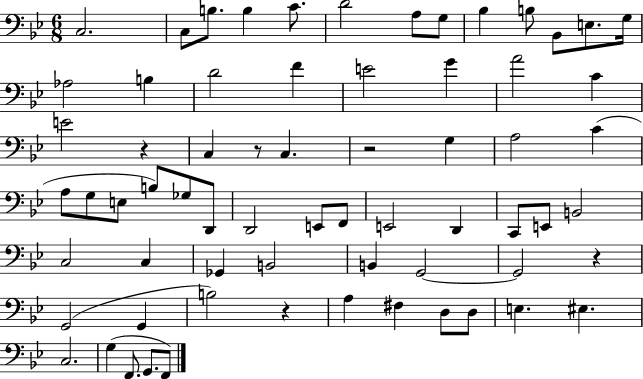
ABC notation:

X:1
T:
M:6/8
L:1/8
K:Bb clef=bass
C,6 | C, =B,3/2 =B,2 C3/2 | D4 A, G, | B,2 =B, _B,, =E,3/2 G,/2 |
_A,4 =B,2 | D4 F2 | =E4 G2 | A4 C2 |
=E4 z2 | C,2 z C,3 | z4 G,2 | A,4 (C2 |
A, G, =E, =B,) _G, D,, | D,,4 =E,, F,, | =E,,4 D,,2 | C,, =E,, =B,,4 |
C,4 C,2 | _G,,2 =B,,4 | =B,,2 G,,4- | G,,4 z2 |
(G,,4 G,,2 | =B,4) z2 | A,2 ^F,2 D, D, | =E,3 ^E,3 |
C,6 | (G,2 F,,3/2 G,,3/2 F,,) |]